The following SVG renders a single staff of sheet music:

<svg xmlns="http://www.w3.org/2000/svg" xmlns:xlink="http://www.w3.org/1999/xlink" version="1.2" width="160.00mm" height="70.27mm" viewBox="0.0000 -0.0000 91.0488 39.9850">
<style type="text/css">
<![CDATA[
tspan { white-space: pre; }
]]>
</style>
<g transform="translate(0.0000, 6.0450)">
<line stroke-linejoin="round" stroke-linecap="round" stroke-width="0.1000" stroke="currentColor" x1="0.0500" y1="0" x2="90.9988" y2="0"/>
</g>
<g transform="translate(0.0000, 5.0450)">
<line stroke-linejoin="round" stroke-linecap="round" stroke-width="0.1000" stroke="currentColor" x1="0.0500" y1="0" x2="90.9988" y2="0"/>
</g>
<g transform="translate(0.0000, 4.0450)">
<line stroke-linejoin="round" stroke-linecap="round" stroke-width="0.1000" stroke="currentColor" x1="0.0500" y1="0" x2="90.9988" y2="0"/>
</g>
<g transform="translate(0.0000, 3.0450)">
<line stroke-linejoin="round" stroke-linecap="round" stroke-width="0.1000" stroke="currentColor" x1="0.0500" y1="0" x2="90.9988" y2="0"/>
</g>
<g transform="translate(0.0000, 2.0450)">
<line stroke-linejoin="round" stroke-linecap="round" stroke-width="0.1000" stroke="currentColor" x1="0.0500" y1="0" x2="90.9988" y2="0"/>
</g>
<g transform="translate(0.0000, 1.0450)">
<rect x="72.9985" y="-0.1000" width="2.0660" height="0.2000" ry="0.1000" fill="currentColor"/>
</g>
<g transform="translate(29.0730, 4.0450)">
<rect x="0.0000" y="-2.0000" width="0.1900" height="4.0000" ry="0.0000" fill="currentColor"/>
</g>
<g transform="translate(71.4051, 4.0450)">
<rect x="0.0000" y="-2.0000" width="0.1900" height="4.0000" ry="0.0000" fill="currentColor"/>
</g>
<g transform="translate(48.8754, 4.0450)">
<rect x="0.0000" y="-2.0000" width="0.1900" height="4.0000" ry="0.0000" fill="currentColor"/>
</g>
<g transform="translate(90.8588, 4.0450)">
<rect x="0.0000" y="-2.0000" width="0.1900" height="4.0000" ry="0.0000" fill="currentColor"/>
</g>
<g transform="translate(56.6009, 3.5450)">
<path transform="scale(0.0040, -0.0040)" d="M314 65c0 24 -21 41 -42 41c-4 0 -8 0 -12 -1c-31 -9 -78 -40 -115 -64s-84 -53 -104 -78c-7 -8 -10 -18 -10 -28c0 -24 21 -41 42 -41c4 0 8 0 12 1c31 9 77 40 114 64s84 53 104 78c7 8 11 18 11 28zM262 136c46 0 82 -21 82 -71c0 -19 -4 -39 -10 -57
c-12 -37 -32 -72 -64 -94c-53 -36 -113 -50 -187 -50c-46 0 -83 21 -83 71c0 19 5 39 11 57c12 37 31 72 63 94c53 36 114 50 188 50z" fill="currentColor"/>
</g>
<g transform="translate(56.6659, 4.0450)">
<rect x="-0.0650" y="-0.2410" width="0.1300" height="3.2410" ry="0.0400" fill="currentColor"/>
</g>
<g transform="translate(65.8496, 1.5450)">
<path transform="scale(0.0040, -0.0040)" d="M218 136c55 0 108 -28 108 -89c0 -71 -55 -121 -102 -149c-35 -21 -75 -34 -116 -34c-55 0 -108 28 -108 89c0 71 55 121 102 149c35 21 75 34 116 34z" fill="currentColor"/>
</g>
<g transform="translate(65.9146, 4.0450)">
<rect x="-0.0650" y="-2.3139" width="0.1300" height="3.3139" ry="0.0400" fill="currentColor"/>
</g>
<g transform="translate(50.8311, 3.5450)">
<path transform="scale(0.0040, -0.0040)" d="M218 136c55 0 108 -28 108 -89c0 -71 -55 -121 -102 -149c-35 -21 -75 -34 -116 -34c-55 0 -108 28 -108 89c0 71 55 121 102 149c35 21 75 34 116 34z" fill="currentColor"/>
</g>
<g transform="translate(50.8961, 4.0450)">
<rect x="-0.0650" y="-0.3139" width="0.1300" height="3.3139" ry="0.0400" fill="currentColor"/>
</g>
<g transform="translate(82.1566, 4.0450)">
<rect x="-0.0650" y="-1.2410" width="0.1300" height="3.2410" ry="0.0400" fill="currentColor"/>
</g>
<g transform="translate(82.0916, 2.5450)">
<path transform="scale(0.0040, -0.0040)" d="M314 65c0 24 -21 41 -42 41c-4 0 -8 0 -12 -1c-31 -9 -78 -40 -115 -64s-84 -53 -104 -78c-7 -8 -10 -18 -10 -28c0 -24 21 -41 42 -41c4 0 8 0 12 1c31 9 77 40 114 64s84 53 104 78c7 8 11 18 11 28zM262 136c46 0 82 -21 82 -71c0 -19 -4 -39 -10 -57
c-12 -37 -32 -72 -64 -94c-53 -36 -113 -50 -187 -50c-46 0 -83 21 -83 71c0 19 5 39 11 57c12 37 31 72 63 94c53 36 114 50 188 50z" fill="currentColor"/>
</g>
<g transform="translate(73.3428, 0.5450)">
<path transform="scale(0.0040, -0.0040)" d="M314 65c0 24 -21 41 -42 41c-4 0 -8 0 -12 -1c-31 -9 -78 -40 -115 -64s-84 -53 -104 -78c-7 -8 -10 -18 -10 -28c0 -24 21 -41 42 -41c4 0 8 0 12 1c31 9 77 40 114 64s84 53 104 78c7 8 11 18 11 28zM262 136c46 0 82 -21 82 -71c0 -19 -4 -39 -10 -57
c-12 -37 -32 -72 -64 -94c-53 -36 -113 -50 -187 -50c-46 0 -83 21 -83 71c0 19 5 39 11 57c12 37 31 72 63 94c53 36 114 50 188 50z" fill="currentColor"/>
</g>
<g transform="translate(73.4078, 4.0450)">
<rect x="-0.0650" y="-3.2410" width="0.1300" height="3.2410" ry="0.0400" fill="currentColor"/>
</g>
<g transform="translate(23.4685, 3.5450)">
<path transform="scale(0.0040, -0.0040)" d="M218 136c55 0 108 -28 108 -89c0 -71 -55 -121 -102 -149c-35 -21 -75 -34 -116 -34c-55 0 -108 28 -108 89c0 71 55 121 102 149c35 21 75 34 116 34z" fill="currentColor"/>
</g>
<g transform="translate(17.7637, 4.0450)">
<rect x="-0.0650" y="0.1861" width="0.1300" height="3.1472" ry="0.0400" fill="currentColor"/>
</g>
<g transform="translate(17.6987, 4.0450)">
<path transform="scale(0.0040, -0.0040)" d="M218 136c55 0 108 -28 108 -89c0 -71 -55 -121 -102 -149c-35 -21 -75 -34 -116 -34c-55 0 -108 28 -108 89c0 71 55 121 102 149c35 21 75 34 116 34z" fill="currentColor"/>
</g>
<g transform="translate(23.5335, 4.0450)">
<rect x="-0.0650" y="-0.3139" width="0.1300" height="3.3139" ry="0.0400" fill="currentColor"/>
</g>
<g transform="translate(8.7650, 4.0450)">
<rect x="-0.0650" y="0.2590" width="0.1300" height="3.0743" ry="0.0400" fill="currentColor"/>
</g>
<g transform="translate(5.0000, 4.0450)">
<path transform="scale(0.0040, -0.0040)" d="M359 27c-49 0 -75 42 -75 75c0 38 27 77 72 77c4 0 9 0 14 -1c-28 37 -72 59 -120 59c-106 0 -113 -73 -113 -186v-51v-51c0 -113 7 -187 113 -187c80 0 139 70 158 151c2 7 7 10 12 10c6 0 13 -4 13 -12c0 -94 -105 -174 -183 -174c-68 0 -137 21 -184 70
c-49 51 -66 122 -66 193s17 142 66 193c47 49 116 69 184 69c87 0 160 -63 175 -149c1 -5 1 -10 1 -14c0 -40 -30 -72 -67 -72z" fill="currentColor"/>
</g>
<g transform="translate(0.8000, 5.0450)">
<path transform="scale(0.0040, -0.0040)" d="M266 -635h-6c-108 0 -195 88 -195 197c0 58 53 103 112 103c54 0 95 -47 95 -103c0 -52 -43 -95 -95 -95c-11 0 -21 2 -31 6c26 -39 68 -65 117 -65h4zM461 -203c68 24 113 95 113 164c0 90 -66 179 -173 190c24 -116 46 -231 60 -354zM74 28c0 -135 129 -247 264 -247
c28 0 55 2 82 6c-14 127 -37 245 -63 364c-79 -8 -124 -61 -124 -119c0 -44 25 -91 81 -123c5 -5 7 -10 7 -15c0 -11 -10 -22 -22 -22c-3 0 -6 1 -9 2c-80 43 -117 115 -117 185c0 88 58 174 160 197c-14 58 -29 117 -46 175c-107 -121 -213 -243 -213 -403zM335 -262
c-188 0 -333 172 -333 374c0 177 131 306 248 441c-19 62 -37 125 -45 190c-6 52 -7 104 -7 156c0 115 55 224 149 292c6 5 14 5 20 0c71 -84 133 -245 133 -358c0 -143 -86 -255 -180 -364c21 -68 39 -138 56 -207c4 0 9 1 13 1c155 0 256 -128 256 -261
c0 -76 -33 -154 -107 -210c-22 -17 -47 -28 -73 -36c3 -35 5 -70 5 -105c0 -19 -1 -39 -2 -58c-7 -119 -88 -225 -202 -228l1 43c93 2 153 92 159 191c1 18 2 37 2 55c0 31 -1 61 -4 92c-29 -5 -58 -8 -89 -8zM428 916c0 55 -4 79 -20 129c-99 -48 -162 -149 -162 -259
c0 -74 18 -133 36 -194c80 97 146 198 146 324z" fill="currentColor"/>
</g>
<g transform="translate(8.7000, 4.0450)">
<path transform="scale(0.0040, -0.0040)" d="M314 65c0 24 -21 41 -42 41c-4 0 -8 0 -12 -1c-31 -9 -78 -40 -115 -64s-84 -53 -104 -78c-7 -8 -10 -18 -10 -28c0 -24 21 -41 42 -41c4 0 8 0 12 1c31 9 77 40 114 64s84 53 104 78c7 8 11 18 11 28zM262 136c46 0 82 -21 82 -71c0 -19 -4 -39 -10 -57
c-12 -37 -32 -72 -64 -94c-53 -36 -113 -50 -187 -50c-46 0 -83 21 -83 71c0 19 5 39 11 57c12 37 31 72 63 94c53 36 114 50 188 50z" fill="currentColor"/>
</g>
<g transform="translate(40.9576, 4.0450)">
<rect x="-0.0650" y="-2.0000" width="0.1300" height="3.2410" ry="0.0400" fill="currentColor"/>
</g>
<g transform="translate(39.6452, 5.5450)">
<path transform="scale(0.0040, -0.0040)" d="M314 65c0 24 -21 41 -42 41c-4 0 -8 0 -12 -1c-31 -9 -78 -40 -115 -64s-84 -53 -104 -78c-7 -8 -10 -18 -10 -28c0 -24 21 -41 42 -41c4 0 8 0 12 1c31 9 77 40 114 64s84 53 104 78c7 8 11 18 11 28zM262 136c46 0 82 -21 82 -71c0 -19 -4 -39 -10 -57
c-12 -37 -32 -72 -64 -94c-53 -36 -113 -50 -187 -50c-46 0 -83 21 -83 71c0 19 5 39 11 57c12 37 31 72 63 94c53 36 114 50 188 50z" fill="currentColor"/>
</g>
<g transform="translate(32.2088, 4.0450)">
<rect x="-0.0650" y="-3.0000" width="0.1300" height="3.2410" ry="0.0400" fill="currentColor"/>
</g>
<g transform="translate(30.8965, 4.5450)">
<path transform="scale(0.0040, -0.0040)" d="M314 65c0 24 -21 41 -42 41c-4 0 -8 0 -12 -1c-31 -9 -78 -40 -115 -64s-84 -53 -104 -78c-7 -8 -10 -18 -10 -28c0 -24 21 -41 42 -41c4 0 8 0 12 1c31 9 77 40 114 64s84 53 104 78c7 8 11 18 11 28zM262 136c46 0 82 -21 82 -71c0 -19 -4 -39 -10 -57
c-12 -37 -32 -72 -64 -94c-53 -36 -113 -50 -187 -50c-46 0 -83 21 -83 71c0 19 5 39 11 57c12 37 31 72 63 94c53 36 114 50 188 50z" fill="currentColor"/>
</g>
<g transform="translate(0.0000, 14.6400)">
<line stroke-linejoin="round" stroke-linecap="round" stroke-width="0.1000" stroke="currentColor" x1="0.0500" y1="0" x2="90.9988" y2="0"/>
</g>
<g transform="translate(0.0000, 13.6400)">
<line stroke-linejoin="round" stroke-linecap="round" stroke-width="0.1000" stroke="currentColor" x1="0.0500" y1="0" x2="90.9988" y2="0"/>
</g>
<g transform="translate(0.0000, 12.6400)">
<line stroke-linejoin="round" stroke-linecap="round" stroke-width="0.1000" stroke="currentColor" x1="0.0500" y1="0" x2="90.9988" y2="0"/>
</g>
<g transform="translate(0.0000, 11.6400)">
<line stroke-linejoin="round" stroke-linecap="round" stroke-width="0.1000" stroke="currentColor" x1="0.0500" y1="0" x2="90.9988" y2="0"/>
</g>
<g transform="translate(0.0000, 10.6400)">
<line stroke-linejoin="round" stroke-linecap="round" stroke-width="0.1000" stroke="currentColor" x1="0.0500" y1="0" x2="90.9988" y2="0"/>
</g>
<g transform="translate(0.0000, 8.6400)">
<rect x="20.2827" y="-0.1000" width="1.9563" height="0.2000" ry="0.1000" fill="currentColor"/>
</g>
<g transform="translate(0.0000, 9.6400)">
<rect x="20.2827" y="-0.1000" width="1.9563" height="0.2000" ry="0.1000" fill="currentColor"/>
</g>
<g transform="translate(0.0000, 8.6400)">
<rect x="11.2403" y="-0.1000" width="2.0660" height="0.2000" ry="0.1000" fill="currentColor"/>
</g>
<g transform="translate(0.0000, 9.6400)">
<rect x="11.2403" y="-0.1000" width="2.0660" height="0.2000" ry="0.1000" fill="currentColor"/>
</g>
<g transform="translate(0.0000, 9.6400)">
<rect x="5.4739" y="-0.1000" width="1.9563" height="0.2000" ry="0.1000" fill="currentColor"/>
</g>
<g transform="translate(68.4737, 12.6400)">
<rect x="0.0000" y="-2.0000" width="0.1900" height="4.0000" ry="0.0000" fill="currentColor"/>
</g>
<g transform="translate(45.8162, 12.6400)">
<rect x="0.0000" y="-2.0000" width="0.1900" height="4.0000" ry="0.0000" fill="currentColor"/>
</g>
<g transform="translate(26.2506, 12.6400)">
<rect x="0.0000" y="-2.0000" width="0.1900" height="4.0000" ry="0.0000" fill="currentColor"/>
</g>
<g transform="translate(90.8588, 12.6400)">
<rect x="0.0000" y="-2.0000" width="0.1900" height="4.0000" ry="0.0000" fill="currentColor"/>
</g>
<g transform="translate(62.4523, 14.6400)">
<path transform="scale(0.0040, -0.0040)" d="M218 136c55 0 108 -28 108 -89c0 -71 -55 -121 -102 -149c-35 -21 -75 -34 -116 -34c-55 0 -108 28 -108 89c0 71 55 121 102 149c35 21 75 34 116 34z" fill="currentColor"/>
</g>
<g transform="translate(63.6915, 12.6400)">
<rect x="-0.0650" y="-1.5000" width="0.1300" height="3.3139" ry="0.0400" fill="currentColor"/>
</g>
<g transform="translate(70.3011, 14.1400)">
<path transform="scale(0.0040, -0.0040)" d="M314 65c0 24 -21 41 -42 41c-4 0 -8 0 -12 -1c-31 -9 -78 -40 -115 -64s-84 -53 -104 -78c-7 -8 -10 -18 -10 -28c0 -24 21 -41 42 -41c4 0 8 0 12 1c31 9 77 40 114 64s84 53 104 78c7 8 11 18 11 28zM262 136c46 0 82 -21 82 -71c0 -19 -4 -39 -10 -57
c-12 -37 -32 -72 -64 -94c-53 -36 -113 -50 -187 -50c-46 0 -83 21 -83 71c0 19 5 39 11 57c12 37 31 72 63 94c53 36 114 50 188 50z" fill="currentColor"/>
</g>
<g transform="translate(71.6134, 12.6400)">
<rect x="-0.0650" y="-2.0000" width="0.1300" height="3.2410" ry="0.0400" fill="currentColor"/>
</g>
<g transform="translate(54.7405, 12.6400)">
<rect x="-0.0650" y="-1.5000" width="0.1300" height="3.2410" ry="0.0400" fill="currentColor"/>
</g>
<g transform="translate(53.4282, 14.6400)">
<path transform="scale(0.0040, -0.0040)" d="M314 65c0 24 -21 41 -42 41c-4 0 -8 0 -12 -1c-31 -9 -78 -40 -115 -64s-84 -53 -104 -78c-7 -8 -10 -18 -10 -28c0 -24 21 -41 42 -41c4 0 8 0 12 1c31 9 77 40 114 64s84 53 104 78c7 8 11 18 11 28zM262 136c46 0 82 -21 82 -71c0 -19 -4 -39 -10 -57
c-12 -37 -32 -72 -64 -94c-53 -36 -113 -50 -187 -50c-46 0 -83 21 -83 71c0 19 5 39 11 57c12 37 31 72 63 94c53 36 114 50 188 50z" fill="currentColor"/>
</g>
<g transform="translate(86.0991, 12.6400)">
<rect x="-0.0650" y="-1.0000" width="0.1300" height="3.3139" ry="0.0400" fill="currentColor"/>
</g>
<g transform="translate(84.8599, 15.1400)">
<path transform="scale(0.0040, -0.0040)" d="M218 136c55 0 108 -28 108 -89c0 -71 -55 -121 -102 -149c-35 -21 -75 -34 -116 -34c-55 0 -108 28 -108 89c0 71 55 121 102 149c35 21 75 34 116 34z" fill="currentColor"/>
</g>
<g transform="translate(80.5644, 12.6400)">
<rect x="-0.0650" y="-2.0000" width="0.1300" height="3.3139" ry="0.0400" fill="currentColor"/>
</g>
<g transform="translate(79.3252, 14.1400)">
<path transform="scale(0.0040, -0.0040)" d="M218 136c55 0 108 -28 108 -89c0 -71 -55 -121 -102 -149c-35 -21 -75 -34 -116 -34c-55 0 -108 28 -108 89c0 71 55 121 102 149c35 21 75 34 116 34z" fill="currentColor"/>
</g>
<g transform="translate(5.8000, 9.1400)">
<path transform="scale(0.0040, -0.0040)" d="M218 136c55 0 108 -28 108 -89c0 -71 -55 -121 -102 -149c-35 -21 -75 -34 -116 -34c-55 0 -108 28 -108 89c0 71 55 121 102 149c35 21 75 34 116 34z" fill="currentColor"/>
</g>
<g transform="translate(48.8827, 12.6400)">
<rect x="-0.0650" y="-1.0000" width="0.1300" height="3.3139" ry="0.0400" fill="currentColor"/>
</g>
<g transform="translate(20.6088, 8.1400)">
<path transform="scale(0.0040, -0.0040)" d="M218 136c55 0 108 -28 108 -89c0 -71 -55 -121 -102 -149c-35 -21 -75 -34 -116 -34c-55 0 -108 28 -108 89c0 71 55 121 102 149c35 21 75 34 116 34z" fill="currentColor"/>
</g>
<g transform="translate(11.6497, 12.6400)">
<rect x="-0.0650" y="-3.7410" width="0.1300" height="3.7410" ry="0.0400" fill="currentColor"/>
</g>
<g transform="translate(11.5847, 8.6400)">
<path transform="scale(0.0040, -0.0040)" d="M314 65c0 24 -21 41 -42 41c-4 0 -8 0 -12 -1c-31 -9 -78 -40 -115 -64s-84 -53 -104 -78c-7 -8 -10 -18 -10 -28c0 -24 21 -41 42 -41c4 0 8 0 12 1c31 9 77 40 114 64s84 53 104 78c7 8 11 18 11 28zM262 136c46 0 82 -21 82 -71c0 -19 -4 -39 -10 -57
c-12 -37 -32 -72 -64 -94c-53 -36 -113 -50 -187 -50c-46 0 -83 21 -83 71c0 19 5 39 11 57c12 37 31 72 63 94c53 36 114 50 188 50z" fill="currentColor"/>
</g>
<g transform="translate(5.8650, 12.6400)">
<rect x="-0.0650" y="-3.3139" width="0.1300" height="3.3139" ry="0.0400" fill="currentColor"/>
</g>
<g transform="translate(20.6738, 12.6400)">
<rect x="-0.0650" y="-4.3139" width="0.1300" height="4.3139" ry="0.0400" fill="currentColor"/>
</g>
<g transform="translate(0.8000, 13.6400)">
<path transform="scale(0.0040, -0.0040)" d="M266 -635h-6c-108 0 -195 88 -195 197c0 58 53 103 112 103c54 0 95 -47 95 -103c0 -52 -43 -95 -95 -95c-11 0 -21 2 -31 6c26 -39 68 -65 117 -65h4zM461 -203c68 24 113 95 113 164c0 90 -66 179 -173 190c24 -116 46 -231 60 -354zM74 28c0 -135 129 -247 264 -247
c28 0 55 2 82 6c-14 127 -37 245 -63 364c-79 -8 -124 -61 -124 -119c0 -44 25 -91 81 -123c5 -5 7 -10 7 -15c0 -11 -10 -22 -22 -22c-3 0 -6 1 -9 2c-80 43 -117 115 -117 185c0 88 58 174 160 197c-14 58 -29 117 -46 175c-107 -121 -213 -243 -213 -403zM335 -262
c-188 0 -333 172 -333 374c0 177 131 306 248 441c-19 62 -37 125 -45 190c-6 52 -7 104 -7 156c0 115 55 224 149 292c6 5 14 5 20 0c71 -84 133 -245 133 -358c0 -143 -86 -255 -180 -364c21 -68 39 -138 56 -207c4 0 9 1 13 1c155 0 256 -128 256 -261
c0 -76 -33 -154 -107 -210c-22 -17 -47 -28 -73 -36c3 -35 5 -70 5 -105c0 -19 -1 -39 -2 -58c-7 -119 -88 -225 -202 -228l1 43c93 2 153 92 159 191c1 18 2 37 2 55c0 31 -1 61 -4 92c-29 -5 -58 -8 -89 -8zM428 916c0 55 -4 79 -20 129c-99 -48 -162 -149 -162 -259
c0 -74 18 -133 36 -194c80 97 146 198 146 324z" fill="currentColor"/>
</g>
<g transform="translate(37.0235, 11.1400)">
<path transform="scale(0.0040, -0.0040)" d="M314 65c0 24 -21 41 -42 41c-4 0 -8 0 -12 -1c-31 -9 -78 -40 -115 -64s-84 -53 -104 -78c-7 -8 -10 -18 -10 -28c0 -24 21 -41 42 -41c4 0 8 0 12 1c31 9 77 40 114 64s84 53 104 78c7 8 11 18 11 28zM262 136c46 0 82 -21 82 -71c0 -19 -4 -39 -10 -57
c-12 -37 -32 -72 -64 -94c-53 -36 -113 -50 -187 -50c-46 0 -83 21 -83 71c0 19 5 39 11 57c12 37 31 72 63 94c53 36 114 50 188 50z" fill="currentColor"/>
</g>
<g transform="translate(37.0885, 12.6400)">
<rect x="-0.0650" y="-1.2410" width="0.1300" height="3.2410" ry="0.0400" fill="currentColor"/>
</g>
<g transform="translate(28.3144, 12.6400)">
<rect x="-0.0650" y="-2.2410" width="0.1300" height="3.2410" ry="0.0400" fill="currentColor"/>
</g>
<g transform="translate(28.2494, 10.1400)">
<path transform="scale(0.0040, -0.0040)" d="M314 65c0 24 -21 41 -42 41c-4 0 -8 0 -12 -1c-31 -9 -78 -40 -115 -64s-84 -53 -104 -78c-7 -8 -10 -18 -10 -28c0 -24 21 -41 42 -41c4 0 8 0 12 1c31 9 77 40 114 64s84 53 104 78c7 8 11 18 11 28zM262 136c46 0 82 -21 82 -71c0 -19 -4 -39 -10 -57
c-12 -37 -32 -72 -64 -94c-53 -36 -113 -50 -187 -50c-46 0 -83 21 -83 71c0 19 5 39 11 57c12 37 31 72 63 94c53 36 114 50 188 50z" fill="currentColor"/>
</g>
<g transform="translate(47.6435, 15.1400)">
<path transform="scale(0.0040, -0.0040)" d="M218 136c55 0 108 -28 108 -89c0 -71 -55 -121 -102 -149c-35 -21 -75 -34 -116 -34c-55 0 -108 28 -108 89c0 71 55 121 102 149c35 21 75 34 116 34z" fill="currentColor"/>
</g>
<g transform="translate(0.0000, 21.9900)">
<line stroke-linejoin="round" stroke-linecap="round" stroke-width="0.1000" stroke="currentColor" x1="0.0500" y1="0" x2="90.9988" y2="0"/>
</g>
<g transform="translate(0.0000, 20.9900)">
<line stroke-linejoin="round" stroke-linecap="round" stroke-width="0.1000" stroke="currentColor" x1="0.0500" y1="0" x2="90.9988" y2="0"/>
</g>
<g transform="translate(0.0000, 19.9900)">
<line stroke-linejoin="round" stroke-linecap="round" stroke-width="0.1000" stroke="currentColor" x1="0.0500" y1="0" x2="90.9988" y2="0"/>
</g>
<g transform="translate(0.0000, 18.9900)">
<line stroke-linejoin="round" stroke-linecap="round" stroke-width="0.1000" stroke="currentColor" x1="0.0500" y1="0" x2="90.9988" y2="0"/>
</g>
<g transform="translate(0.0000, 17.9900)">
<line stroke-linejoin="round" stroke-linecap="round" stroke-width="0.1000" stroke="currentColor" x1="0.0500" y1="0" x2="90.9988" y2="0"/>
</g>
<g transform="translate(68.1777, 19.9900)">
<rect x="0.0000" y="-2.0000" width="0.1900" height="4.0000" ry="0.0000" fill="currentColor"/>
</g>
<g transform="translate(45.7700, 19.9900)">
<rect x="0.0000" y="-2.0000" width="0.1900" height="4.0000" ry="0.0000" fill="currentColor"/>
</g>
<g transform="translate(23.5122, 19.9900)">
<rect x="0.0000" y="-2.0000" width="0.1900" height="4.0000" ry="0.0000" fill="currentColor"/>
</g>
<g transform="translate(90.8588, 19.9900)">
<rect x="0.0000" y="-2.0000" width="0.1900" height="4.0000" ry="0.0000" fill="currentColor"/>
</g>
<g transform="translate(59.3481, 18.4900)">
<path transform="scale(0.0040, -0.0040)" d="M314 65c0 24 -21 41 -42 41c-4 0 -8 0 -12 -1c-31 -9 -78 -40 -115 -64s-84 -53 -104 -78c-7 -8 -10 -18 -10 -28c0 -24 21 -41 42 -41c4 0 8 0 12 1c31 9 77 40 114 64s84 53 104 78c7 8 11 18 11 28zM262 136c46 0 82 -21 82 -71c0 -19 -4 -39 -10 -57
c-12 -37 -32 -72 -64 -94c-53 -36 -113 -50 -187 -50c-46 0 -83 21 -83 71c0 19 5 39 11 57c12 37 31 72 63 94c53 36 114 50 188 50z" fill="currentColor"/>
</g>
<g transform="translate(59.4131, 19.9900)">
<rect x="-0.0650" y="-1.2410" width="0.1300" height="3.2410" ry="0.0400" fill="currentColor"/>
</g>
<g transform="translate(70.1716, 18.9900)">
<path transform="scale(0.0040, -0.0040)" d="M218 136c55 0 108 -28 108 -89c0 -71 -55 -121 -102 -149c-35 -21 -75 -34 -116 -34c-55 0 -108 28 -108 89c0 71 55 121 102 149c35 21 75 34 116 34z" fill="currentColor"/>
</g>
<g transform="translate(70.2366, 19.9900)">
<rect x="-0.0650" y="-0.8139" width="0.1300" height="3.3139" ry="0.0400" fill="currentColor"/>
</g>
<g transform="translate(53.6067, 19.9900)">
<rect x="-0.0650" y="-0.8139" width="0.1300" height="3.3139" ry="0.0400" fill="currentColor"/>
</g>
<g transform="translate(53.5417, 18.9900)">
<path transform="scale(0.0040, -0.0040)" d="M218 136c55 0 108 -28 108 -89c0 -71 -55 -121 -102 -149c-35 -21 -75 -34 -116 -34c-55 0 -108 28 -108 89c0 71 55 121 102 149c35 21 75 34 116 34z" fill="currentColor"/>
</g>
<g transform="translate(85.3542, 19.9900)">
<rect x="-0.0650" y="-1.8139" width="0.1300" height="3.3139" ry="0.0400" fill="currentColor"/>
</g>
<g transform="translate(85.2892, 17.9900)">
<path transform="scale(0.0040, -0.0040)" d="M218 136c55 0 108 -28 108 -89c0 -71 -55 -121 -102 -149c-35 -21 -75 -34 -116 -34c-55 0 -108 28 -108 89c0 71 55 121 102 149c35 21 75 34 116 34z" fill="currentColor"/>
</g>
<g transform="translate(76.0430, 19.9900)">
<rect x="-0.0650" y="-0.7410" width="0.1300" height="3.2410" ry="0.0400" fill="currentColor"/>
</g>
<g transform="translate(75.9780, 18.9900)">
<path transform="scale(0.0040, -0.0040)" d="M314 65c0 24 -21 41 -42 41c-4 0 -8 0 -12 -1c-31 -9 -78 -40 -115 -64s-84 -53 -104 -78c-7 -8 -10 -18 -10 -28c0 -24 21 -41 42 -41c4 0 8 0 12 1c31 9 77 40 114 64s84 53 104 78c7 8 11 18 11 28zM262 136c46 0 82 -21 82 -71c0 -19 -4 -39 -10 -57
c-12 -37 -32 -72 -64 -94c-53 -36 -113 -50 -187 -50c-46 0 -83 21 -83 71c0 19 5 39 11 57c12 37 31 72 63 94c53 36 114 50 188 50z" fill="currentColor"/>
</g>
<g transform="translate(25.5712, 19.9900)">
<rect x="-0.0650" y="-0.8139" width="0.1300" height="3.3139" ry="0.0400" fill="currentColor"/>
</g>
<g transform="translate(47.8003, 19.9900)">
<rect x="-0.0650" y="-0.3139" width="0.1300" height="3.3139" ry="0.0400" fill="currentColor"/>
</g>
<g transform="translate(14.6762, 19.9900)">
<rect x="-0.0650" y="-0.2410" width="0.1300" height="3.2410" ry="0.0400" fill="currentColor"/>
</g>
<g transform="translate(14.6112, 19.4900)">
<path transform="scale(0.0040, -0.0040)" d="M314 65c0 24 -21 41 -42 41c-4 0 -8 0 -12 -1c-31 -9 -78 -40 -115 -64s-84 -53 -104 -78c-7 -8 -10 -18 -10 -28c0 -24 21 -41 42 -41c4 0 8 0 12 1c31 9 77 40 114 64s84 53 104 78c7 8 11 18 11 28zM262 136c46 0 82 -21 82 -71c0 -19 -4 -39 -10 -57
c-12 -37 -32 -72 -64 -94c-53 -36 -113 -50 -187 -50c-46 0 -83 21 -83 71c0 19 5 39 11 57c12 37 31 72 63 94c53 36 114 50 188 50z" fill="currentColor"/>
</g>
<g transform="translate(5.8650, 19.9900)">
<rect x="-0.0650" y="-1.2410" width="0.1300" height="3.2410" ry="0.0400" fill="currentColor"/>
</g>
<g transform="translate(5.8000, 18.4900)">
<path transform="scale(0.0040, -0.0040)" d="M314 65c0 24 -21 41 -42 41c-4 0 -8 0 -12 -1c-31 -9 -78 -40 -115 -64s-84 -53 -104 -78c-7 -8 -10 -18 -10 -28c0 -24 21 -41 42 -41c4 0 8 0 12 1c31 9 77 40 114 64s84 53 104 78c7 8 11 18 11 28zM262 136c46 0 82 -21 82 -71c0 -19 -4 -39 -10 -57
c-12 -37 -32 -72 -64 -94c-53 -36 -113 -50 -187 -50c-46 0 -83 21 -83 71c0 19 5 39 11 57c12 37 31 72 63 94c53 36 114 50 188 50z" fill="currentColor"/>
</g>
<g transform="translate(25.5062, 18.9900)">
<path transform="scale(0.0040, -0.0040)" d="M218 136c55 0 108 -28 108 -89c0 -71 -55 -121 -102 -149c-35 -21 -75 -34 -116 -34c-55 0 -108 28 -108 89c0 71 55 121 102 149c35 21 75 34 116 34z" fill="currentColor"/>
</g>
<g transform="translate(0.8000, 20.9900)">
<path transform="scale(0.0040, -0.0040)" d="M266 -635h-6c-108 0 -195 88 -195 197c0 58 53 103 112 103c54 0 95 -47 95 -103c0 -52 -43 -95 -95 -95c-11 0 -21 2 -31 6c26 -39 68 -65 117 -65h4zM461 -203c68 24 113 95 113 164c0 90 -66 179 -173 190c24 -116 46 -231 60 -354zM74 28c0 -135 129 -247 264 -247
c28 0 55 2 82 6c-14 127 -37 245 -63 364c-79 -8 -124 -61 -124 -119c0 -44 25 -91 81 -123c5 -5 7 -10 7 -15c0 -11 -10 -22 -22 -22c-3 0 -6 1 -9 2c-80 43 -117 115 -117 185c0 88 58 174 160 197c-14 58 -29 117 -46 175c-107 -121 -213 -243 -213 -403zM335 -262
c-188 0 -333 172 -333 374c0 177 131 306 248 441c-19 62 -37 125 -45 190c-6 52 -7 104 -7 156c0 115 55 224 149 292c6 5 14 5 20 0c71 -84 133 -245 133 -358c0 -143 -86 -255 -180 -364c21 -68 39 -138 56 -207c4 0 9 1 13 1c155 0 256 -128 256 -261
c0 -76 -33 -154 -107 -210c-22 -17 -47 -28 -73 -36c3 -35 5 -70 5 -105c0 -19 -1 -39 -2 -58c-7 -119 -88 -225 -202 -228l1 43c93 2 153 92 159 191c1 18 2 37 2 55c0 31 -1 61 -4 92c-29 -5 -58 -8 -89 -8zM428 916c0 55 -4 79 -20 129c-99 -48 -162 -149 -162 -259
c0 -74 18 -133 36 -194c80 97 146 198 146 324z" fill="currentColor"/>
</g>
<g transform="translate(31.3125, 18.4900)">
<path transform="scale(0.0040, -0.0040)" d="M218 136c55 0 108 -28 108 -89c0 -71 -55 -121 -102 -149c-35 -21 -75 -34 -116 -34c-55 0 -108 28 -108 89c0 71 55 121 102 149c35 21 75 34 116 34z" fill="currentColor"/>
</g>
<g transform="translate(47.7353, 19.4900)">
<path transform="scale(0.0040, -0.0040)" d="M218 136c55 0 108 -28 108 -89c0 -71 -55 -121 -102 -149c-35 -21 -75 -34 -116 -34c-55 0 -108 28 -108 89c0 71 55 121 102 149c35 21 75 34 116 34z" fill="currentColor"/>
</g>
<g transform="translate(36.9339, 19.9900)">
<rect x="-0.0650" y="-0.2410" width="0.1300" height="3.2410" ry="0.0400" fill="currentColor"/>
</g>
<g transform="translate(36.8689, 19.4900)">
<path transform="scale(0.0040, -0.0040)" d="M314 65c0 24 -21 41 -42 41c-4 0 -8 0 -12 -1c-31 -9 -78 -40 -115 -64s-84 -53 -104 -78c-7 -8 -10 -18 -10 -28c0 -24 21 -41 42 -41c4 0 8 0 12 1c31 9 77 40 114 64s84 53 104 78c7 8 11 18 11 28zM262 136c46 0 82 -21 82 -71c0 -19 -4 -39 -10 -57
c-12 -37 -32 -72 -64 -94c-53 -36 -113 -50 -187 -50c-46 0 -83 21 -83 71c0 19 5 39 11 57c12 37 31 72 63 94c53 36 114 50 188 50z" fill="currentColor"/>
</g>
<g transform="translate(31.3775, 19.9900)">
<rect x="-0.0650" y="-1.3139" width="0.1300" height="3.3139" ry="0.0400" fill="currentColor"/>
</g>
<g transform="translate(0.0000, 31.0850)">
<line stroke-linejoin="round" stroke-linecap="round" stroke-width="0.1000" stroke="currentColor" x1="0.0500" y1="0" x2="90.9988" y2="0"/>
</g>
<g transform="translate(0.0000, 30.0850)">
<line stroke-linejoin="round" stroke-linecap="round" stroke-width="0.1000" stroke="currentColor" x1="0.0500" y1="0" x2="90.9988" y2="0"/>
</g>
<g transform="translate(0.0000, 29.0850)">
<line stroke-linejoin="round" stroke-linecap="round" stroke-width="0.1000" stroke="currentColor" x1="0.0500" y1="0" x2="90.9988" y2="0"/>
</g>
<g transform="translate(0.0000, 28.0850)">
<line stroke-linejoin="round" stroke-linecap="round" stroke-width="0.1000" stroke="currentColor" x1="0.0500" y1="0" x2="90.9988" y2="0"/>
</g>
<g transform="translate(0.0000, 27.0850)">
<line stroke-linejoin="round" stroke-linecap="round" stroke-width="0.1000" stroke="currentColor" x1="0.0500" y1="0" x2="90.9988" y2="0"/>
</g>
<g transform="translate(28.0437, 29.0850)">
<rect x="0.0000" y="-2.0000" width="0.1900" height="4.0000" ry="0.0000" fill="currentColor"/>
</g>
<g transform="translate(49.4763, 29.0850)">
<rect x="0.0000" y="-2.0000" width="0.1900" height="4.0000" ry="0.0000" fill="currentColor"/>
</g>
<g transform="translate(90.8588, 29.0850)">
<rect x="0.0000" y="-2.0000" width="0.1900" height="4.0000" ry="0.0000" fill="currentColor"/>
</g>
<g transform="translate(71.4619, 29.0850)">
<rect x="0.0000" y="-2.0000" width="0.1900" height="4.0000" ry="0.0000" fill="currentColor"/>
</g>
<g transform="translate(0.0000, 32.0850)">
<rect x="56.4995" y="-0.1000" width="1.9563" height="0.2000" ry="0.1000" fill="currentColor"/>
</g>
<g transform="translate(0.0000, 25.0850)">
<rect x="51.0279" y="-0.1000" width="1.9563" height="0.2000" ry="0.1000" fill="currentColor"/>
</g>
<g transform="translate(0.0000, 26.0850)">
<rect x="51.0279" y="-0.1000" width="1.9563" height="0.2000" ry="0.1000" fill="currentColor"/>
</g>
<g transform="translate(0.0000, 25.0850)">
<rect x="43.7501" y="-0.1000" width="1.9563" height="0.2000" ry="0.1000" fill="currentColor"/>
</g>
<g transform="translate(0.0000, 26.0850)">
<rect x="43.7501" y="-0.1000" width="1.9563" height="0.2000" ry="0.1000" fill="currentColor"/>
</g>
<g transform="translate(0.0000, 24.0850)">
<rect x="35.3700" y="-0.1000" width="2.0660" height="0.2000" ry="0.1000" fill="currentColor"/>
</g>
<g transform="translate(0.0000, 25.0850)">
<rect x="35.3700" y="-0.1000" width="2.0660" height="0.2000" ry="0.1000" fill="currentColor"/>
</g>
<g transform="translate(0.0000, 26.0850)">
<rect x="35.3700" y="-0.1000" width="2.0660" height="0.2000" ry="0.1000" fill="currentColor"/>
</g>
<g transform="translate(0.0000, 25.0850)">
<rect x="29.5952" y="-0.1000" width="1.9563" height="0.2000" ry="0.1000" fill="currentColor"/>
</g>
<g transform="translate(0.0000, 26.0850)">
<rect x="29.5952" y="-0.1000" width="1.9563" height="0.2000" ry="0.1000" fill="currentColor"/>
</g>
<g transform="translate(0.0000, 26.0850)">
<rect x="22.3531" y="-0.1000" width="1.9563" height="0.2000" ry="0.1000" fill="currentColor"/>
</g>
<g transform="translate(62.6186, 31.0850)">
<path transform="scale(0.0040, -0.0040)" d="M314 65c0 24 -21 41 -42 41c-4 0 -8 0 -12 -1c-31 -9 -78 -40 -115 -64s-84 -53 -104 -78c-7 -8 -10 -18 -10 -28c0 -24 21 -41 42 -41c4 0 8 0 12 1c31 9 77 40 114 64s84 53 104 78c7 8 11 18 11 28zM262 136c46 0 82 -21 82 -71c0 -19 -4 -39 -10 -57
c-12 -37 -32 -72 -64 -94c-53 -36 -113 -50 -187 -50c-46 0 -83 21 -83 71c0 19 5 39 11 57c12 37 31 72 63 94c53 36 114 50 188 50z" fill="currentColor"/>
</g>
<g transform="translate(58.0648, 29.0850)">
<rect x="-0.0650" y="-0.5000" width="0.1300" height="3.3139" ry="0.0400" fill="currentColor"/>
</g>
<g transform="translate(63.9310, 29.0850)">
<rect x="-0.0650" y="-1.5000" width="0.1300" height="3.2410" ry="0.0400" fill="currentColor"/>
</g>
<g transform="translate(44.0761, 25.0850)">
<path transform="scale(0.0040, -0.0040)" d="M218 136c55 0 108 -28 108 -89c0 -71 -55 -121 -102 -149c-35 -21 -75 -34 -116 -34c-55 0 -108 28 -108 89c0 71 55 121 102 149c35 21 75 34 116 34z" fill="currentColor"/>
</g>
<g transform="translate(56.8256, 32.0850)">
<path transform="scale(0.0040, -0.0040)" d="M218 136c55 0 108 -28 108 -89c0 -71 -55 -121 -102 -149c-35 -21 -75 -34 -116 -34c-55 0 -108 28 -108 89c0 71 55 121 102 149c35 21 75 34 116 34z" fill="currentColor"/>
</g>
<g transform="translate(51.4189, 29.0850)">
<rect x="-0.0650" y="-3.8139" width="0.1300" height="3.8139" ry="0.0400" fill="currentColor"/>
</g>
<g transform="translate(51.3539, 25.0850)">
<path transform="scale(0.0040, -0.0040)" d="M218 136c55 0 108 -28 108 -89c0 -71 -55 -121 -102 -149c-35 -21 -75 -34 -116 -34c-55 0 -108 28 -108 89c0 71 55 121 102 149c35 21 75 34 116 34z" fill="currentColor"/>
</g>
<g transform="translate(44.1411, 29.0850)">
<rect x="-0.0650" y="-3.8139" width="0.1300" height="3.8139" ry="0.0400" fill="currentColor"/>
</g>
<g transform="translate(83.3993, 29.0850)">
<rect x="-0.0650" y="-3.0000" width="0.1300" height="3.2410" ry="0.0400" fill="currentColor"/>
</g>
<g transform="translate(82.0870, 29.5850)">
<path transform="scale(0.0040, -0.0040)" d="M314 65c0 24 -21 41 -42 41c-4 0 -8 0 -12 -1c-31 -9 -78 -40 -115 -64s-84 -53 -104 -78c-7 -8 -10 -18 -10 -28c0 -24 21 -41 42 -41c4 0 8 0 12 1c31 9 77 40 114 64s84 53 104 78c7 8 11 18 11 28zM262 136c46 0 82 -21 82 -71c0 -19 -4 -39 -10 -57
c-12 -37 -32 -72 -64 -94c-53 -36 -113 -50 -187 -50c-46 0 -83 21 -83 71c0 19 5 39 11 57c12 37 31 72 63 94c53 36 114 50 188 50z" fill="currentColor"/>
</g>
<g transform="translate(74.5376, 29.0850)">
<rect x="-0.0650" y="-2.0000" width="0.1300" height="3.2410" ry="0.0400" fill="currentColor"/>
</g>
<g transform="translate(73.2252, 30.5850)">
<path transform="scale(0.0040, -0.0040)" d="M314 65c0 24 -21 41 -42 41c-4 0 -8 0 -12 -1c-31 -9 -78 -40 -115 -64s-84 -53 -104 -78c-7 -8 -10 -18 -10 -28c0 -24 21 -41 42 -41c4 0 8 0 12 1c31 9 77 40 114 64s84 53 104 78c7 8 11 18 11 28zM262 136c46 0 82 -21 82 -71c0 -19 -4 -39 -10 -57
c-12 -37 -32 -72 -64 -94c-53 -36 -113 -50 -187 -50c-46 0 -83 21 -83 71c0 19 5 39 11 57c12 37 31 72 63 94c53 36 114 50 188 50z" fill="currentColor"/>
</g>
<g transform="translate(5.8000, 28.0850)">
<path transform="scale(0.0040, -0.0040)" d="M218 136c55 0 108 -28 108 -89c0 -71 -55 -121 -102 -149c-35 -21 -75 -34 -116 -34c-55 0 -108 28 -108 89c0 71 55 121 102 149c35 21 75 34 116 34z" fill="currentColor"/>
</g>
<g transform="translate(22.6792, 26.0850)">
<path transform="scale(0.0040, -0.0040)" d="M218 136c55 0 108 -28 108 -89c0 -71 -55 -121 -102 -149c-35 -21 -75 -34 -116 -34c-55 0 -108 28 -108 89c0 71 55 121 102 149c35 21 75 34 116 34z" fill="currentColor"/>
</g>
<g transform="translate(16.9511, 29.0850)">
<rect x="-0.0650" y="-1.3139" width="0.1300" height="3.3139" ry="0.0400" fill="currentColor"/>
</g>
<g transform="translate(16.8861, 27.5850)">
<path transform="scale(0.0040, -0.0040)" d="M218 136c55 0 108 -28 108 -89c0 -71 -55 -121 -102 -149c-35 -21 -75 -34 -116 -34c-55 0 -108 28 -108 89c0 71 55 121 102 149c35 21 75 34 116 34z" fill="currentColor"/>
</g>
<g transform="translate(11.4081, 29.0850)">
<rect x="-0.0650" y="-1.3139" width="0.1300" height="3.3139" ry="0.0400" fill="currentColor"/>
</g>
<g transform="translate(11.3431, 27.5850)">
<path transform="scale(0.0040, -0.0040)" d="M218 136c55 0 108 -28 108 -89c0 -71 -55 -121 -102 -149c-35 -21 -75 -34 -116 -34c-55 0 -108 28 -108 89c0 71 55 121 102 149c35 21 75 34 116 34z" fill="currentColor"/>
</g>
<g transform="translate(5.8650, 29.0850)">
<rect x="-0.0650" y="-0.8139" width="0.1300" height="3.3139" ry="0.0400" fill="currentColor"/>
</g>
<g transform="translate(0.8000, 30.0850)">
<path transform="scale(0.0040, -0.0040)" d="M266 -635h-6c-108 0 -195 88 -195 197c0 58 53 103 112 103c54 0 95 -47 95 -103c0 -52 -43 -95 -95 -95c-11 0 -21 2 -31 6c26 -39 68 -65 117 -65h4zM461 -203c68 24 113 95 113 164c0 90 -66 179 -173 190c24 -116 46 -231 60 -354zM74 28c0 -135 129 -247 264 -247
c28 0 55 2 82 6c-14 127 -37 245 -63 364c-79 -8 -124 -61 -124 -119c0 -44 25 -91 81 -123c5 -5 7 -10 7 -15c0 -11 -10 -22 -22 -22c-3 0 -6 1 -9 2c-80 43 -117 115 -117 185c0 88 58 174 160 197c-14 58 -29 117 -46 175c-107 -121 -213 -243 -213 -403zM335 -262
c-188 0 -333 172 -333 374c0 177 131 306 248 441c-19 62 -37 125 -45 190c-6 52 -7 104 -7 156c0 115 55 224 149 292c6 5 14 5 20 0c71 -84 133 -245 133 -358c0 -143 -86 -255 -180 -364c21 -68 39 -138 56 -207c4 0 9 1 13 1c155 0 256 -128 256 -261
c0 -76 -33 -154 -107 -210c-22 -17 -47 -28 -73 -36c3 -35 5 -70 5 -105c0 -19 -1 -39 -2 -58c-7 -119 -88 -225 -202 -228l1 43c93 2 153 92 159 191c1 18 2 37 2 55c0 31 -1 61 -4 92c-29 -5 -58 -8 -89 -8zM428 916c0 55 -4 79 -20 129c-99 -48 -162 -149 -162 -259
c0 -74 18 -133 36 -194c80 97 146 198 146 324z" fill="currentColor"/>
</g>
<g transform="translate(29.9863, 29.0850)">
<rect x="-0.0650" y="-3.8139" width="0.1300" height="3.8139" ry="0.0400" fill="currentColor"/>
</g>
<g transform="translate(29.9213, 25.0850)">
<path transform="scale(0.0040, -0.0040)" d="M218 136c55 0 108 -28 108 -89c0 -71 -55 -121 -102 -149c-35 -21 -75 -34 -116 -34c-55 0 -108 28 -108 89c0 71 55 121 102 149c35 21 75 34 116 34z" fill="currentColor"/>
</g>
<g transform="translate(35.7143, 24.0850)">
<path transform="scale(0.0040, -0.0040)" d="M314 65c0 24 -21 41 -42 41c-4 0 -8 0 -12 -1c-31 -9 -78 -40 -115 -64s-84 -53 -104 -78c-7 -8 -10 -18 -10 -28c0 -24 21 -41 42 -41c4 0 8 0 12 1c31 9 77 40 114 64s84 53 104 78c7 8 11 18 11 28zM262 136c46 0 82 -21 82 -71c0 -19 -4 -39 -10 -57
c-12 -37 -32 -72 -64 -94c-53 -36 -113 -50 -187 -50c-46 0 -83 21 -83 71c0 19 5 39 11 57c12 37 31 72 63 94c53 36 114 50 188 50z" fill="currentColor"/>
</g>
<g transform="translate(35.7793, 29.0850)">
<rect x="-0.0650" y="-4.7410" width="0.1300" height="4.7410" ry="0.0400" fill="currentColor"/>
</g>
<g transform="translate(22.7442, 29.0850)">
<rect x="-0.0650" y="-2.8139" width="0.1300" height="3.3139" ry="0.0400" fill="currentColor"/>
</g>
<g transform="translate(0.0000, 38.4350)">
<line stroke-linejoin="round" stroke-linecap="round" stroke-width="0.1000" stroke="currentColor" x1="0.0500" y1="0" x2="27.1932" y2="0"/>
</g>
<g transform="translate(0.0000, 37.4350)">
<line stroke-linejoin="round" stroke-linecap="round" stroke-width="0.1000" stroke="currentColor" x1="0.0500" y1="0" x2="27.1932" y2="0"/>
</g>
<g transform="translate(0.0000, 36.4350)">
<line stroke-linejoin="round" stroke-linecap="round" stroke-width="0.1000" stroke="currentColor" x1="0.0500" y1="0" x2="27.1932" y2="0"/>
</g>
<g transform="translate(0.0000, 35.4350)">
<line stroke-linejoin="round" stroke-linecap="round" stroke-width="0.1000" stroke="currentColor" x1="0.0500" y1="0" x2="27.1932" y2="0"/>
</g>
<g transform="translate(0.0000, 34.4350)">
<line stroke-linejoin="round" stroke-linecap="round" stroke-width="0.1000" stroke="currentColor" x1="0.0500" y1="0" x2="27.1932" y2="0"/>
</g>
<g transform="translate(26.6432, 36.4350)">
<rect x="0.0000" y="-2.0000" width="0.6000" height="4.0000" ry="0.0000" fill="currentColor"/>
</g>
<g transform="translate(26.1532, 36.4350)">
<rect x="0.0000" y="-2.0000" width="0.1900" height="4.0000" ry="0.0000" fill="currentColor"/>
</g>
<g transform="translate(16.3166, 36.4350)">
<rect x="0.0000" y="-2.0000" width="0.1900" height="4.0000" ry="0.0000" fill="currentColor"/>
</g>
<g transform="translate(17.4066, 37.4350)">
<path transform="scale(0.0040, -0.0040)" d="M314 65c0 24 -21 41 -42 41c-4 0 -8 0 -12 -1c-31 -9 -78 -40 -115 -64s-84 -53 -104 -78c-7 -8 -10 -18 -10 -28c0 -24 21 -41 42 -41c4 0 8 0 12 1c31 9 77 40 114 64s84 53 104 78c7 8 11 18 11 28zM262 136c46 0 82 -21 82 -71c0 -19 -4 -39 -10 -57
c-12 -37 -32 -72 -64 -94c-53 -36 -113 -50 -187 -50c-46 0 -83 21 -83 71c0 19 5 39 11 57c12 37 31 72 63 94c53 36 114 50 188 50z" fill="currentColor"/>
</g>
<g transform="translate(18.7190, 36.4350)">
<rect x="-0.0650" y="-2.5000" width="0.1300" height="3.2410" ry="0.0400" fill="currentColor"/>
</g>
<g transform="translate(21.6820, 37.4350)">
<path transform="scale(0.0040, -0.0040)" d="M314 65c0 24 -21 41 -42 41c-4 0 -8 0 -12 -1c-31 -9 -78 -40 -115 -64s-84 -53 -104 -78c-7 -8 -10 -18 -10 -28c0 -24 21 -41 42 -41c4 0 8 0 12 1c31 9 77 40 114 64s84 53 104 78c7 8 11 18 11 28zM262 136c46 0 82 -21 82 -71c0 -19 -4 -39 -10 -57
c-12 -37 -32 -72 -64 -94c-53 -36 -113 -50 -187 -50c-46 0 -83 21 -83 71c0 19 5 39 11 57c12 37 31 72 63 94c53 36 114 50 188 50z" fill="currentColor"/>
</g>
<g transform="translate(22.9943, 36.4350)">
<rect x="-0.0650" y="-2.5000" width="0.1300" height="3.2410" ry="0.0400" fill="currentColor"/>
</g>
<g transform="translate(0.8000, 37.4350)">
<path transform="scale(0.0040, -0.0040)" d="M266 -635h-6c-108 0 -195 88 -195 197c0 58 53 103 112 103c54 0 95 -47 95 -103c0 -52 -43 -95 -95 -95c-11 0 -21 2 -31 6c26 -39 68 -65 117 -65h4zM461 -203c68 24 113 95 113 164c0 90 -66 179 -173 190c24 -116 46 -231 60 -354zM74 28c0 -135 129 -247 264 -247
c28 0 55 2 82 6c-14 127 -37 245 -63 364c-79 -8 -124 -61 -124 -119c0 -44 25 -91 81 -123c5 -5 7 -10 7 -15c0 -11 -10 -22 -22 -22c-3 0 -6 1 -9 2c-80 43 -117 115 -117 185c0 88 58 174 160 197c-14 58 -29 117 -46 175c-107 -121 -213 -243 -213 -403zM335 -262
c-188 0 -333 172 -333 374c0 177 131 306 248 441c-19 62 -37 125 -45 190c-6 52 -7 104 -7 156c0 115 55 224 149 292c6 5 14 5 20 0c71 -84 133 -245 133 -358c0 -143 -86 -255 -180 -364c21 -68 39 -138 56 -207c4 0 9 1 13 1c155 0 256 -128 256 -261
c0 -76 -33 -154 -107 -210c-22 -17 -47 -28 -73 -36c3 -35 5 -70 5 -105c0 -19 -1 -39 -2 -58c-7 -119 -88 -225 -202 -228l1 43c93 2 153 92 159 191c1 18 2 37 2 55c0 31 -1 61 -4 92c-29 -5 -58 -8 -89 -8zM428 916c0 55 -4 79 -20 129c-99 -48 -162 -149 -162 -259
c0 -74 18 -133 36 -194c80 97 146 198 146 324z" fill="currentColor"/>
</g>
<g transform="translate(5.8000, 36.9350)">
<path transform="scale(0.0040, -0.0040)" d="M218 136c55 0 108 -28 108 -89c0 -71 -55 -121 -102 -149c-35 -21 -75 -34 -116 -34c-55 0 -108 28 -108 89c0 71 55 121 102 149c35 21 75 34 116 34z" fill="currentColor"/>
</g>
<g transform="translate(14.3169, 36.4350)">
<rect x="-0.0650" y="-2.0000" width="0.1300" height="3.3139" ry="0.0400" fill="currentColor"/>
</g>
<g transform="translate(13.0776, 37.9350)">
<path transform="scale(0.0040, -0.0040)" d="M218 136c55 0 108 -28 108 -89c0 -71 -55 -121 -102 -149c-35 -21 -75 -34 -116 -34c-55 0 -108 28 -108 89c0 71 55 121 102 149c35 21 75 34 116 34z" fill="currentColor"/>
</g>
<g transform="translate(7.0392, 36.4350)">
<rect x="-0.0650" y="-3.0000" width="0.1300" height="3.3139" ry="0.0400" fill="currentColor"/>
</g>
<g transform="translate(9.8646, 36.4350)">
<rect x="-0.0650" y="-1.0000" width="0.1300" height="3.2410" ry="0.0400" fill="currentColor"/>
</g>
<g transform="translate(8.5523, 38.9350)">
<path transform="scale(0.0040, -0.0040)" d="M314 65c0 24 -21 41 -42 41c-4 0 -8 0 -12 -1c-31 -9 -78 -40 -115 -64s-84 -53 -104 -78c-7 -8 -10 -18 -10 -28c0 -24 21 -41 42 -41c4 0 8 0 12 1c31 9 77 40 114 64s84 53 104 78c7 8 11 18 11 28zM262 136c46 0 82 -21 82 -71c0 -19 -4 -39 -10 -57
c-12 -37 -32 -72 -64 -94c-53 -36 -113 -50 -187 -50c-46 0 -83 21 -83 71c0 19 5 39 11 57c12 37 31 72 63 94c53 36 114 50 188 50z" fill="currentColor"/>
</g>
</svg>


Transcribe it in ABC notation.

X:1
T:
M:C
L:1/8
K:C
B4 B2 c2 | A4 F4 | c2 c4 g2 | b4 e4 |
b2 c'4 d'2 | g4 e4 | D2 E4 E2 | F4 F2 D2 |
e4 c4 | d2 e2 c4 | c2 d2 e4 | d2 d4 f2 |
d2 e2 e2 a2 | c'2 e'4 c'2 | c'2 C2 E4 | F4 A4 |
A2 D4 F2 | G4 G4 |]